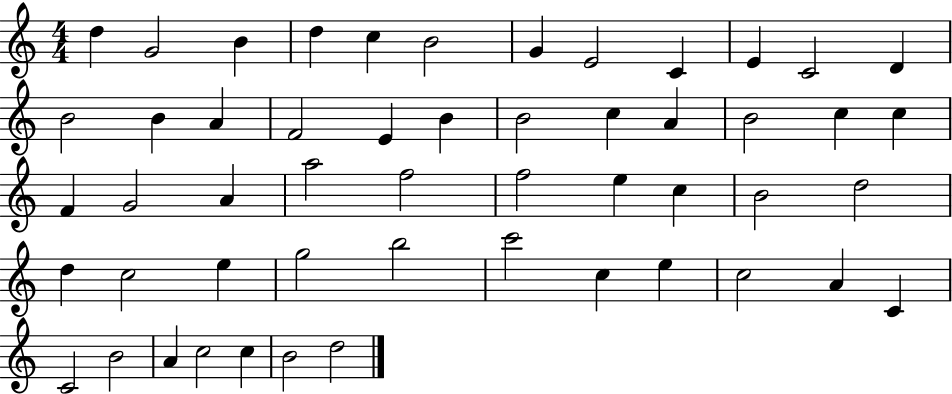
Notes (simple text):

D5/q G4/h B4/q D5/q C5/q B4/h G4/q E4/h C4/q E4/q C4/h D4/q B4/h B4/q A4/q F4/h E4/q B4/q B4/h C5/q A4/q B4/h C5/q C5/q F4/q G4/h A4/q A5/h F5/h F5/h E5/q C5/q B4/h D5/h D5/q C5/h E5/q G5/h B5/h C6/h C5/q E5/q C5/h A4/q C4/q C4/h B4/h A4/q C5/h C5/q B4/h D5/h